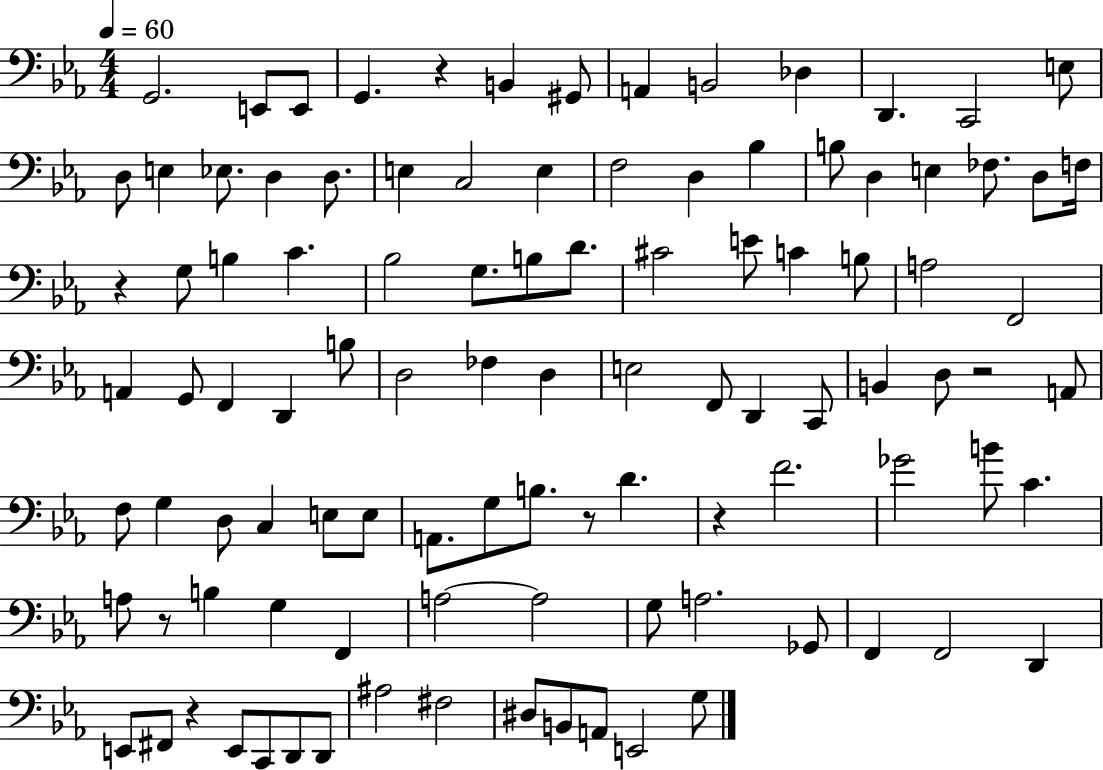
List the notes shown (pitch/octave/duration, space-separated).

G2/h. E2/e E2/e G2/q. R/q B2/q G#2/e A2/q B2/h Db3/q D2/q. C2/h E3/e D3/e E3/q Eb3/e. D3/q D3/e. E3/q C3/h E3/q F3/h D3/q Bb3/q B3/e D3/q E3/q Fb3/e. D3/e F3/s R/q G3/e B3/q C4/q. Bb3/h G3/e. B3/e D4/e. C#4/h E4/e C4/q B3/e A3/h F2/h A2/q G2/e F2/q D2/q B3/e D3/h Fb3/q D3/q E3/h F2/e D2/q C2/e B2/q D3/e R/h A2/e F3/e G3/q D3/e C3/q E3/e E3/e A2/e. G3/e B3/e. R/e D4/q. R/q F4/h. Gb4/h B4/e C4/q. A3/e R/e B3/q G3/q F2/q A3/h A3/h G3/e A3/h. Gb2/e F2/q F2/h D2/q E2/e F#2/e R/q E2/e C2/e D2/e D2/e A#3/h F#3/h D#3/e B2/e A2/e E2/h G3/e